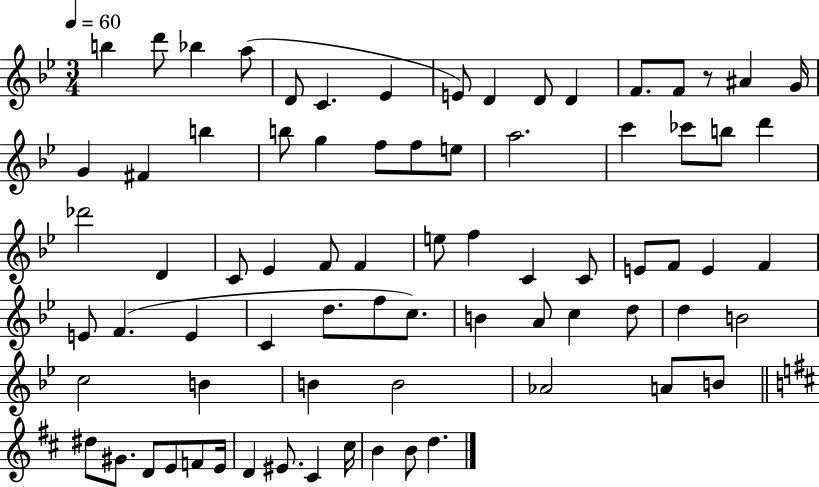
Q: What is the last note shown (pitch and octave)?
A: D5